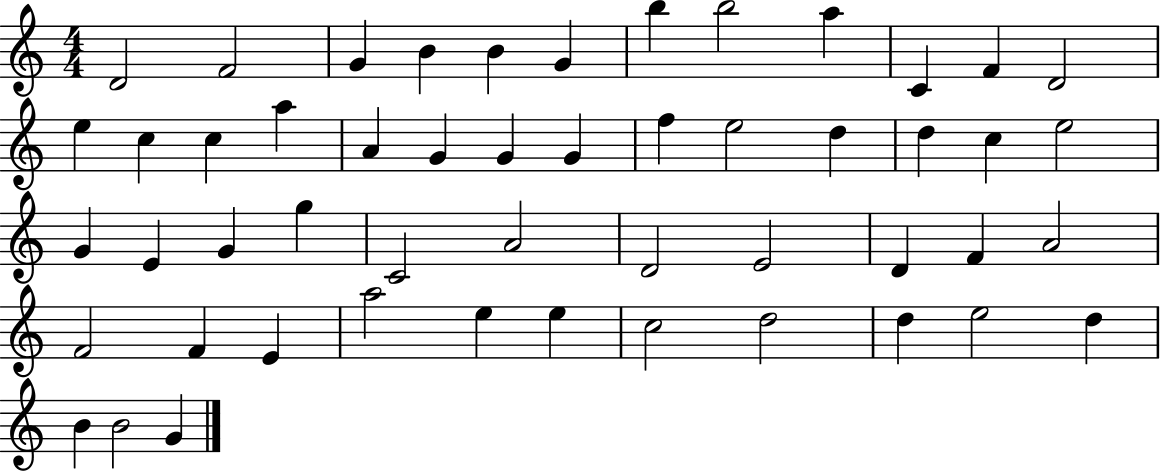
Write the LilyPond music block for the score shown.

{
  \clef treble
  \numericTimeSignature
  \time 4/4
  \key c \major
  d'2 f'2 | g'4 b'4 b'4 g'4 | b''4 b''2 a''4 | c'4 f'4 d'2 | \break e''4 c''4 c''4 a''4 | a'4 g'4 g'4 g'4 | f''4 e''2 d''4 | d''4 c''4 e''2 | \break g'4 e'4 g'4 g''4 | c'2 a'2 | d'2 e'2 | d'4 f'4 a'2 | \break f'2 f'4 e'4 | a''2 e''4 e''4 | c''2 d''2 | d''4 e''2 d''4 | \break b'4 b'2 g'4 | \bar "|."
}